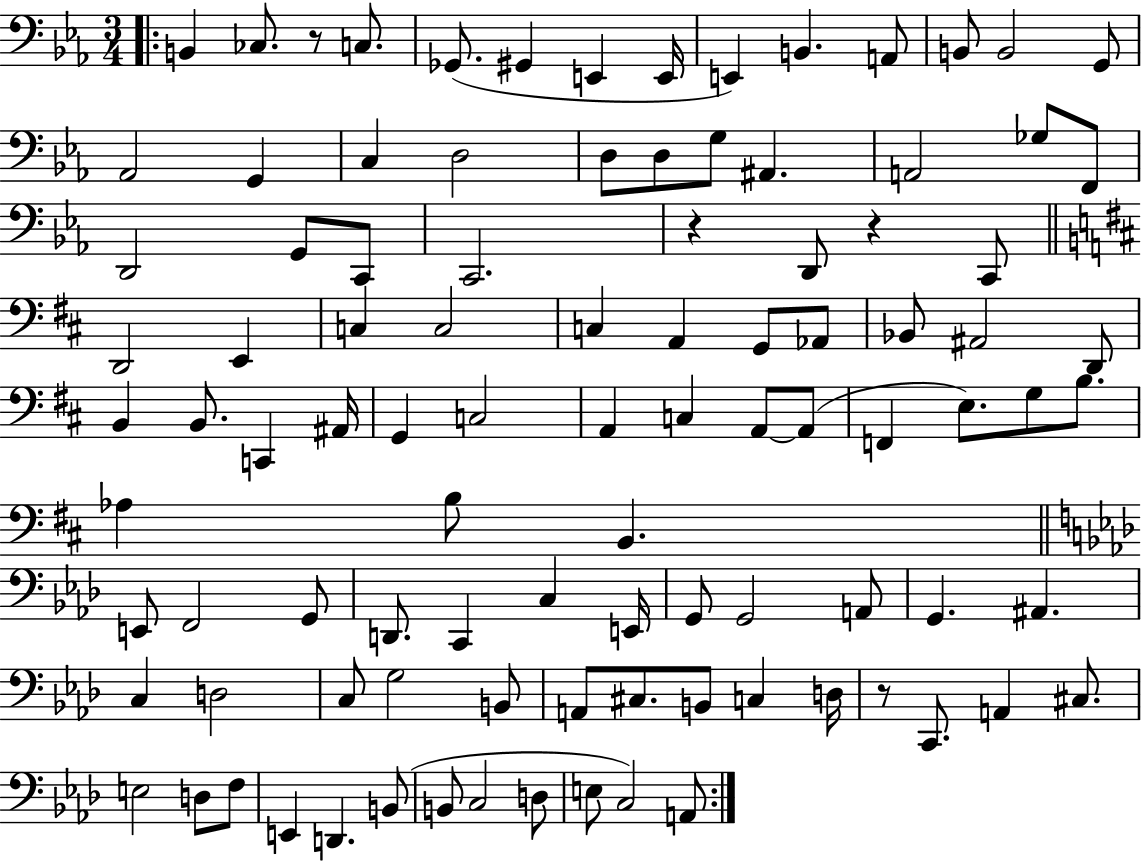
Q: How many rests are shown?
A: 4